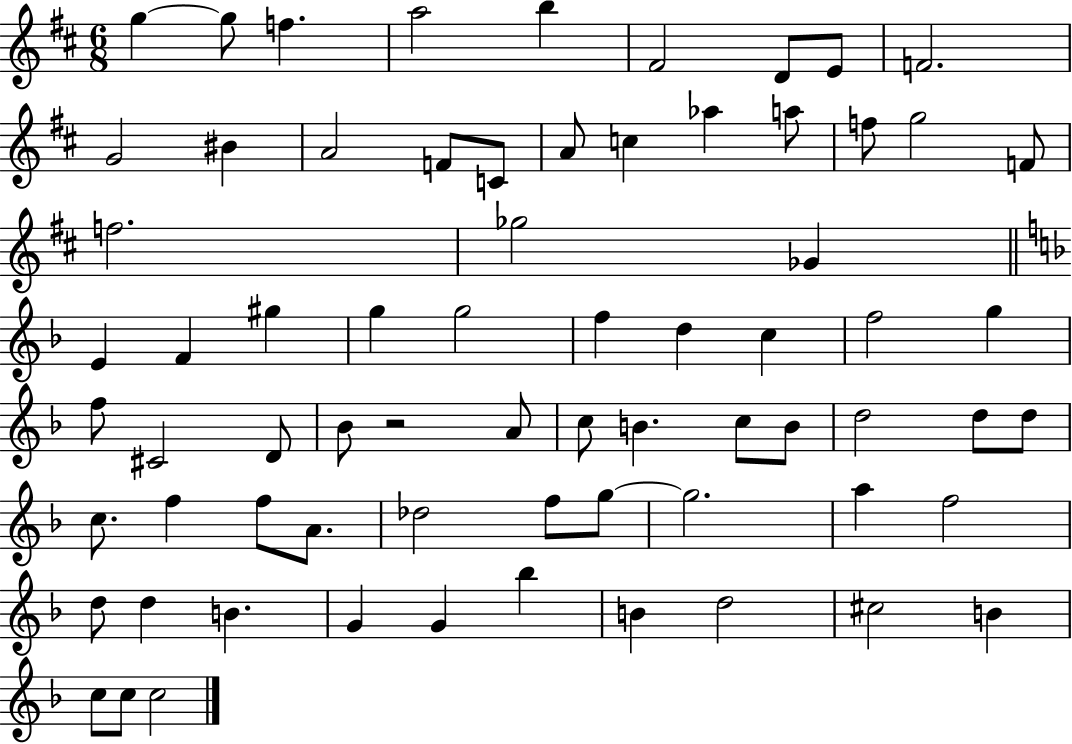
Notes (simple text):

G5/q G5/e F5/q. A5/h B5/q F#4/h D4/e E4/e F4/h. G4/h B#4/q A4/h F4/e C4/e A4/e C5/q Ab5/q A5/e F5/e G5/h F4/e F5/h. Gb5/h Gb4/q E4/q F4/q G#5/q G5/q G5/h F5/q D5/q C5/q F5/h G5/q F5/e C#4/h D4/e Bb4/e R/h A4/e C5/e B4/q. C5/e B4/e D5/h D5/e D5/e C5/e. F5/q F5/e A4/e. Db5/h F5/e G5/e G5/h. A5/q F5/h D5/e D5/q B4/q. G4/q G4/q Bb5/q B4/q D5/h C#5/h B4/q C5/e C5/e C5/h